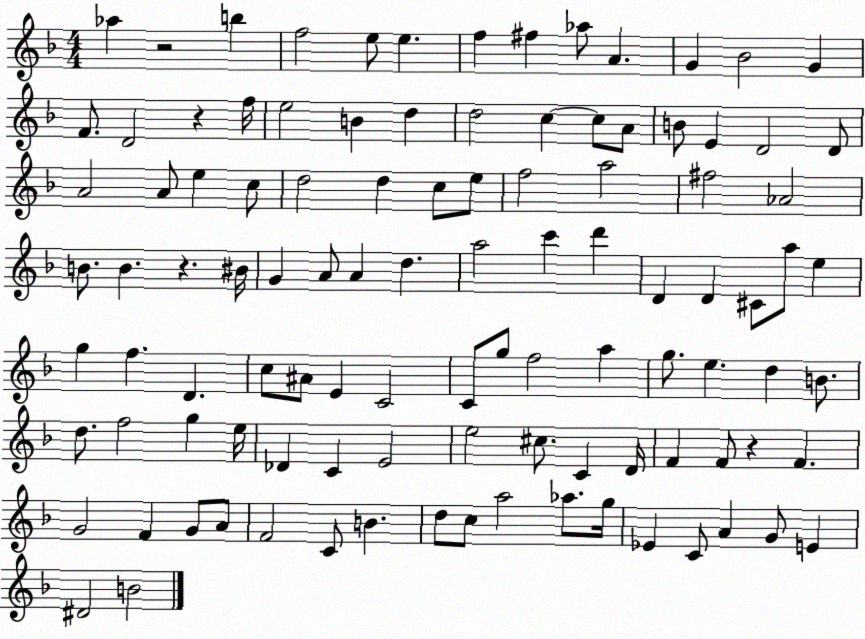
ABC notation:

X:1
T:
M:4/4
L:1/8
K:F
_a2 z4 =b2 | f4 e e3 | f2 ^f2 _a =A3 | G2 B4 G2 |
F3/2 D4 z2 f/2 | e4 =B2 d2 | d4 c2- c A | =B E2 D4 D |
A4 A e2 c | d4 d2 c e | f4 a4 | ^f4 _A4 |
=B3/2 =B3 z3 ^B/2 | G2 A A2 d3 | a4 c'2 d'2 | D2 D2 ^C a e2 |
g2 f3 D3 | c ^A E2 C4 | C g f4 a2 | g3/2 e3 d2 =B3/2 |
d3/2 f4 g2 e/2 | _D2 C2 E4 | e4 ^c3/2 =C2 D/2 | F2 F z2 F3 |
G4 F2 G A | F4 C =B3 | d c a4 _a3/2 g/2 | _E2 C A2 G =E2 |
^D4 =B4 |]